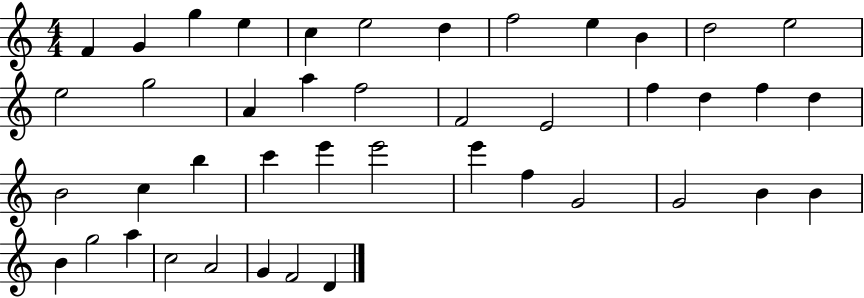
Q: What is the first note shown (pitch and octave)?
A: F4